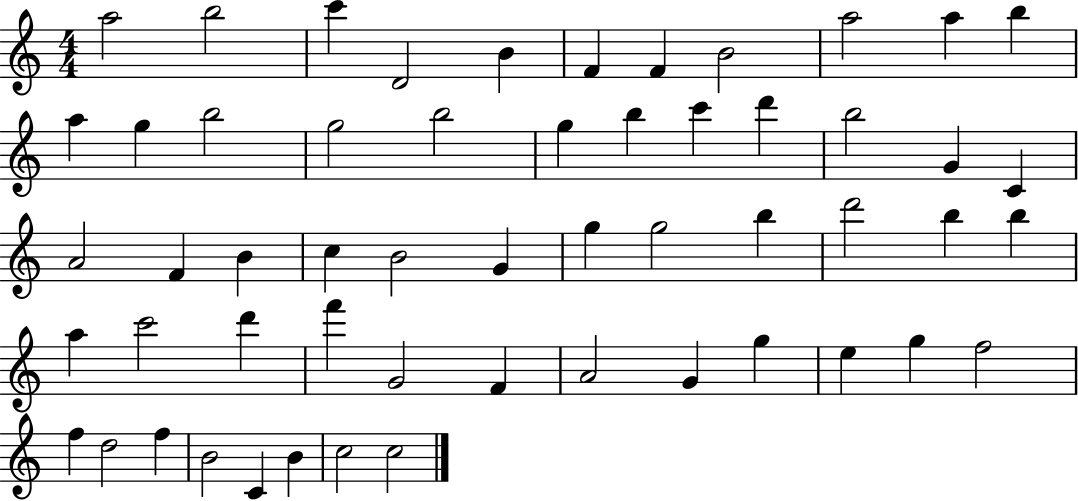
A5/h B5/h C6/q D4/h B4/q F4/q F4/q B4/h A5/h A5/q B5/q A5/q G5/q B5/h G5/h B5/h G5/q B5/q C6/q D6/q B5/h G4/q C4/q A4/h F4/q B4/q C5/q B4/h G4/q G5/q G5/h B5/q D6/h B5/q B5/q A5/q C6/h D6/q F6/q G4/h F4/q A4/h G4/q G5/q E5/q G5/q F5/h F5/q D5/h F5/q B4/h C4/q B4/q C5/h C5/h